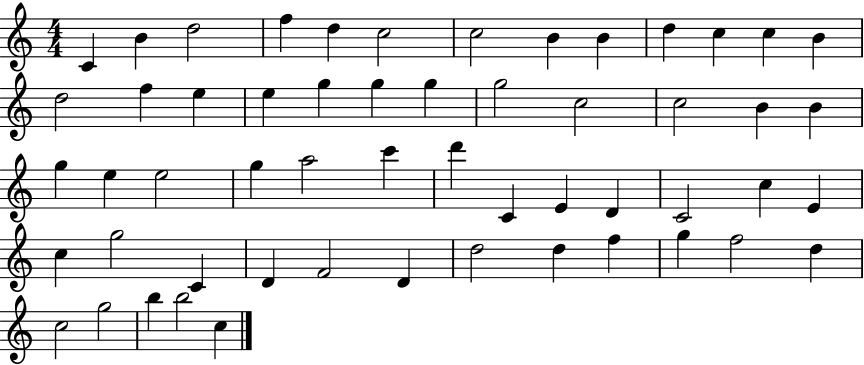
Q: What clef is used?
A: treble